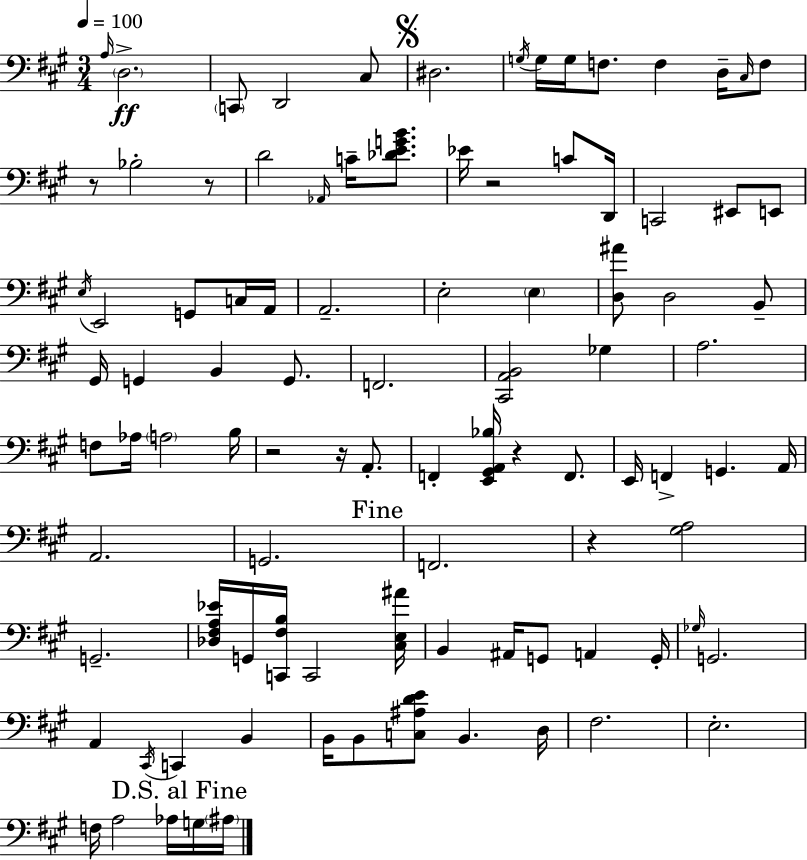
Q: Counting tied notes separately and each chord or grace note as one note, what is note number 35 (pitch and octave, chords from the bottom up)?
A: D3